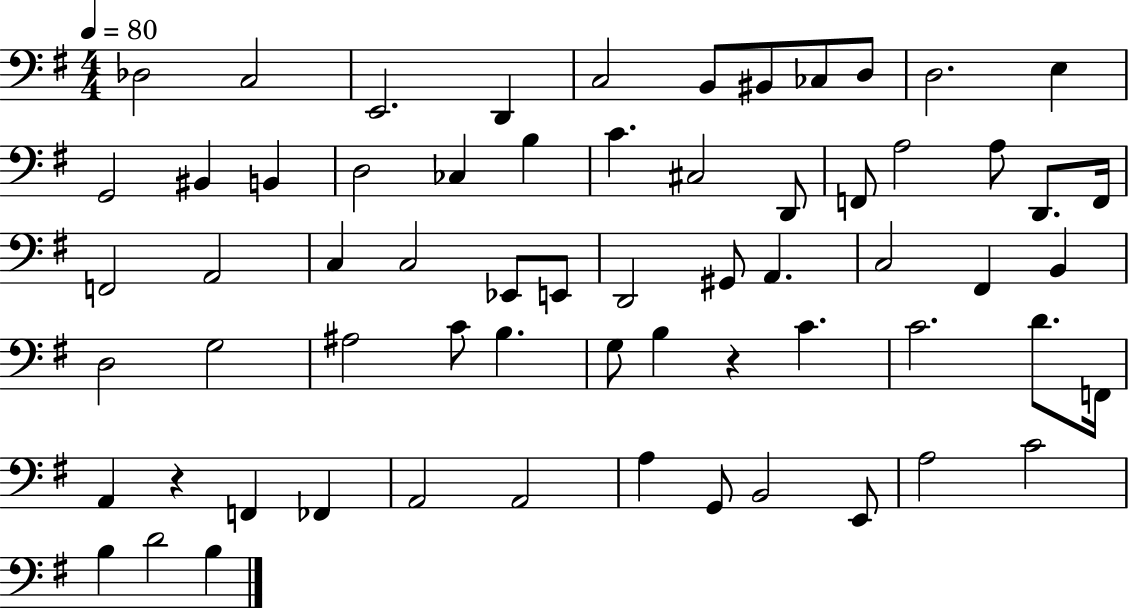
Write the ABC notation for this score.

X:1
T:
M:4/4
L:1/8
Q:1/4=80
K:G clef=bass
_D,4 C,4 | E,,6 D,,2 | C,4 B,, ^B,, _C, D, | D,6 E,2 |
G,,4 ^B,,2 =B,,2 | D,4 _C,2 B,2 | C3 ^C,4 D,, | =F,, A,4 A, D,,3/2 =F,,/2 |
=F,,4 A,,4 | C,2 C,4 _E,, =E,, | D,,4 ^G,, A,,3 | C,4 F,,2 B,,2 |
D,4 G,4 | ^A,4 C B,3 | G, B,2 z2 C3 | C6 D3/2 =F,,/2 |
A,,2 z2 =F,,2 _F,,2 | A,,4 A,,4 | A,2 G,, B,,4 E,, | A,4 C4 |
B,2 D4 B,2 |]